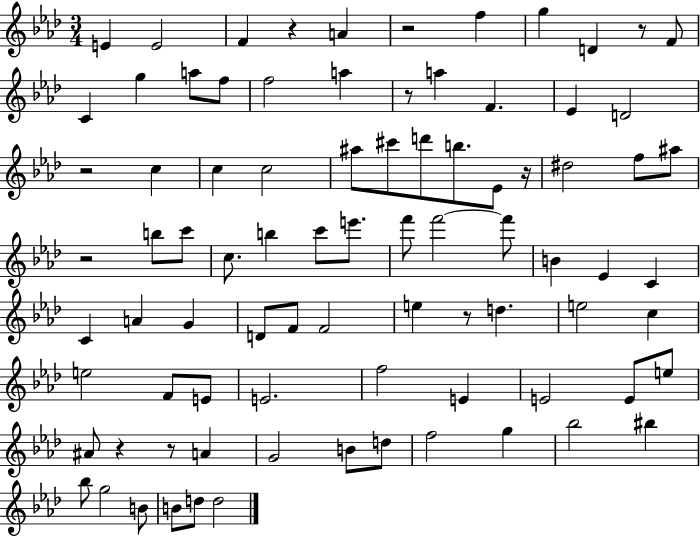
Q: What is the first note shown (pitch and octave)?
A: E4